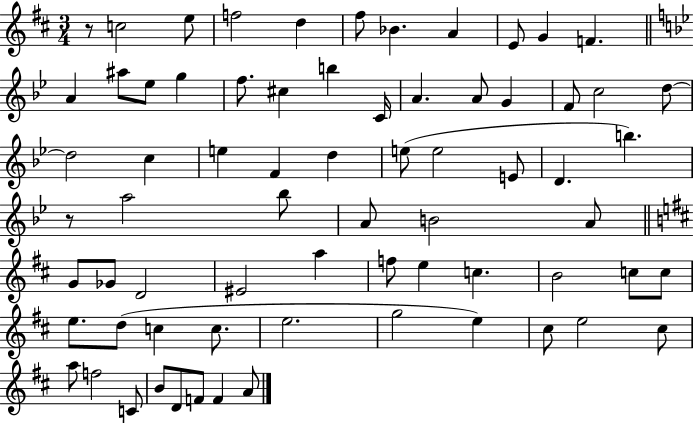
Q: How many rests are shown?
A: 2